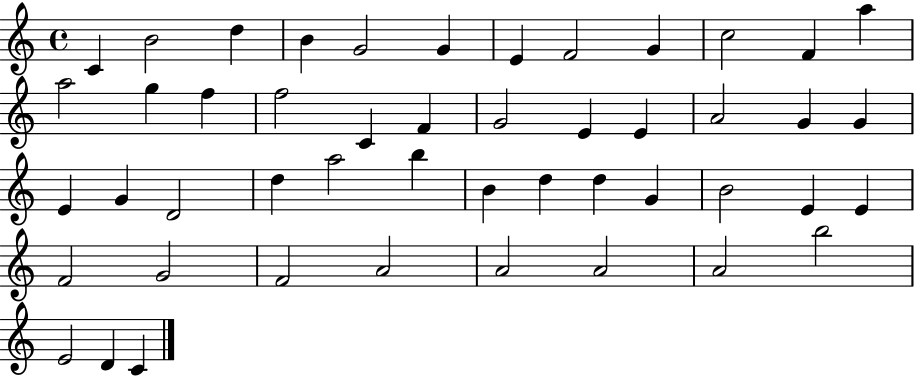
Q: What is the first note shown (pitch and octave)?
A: C4